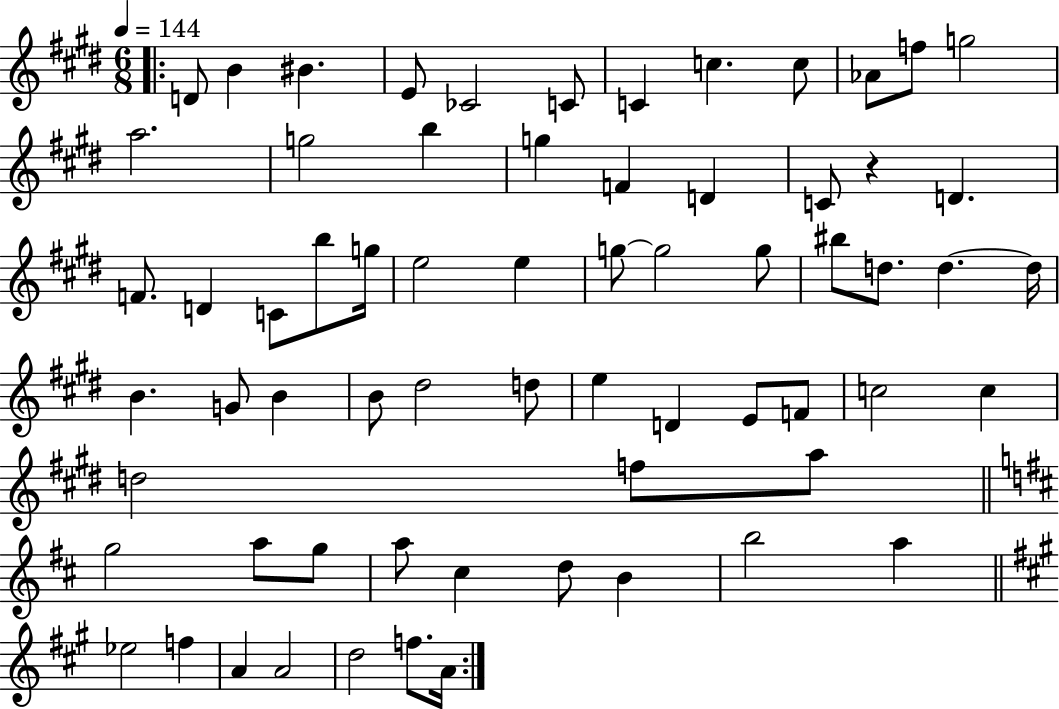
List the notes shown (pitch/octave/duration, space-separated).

D4/e B4/q B#4/q. E4/e Cb4/h C4/e C4/q C5/q. C5/e Ab4/e F5/e G5/h A5/h. G5/h B5/q G5/q F4/q D4/q C4/e R/q D4/q. F4/e. D4/q C4/e B5/e G5/s E5/h E5/q G5/e G5/h G5/e B#5/e D5/e. D5/q. D5/s B4/q. G4/e B4/q B4/e D#5/h D5/e E5/q D4/q E4/e F4/e C5/h C5/q D5/h F5/e A5/e G5/h A5/e G5/e A5/e C#5/q D5/e B4/q B5/h A5/q Eb5/h F5/q A4/q A4/h D5/h F5/e. A4/s